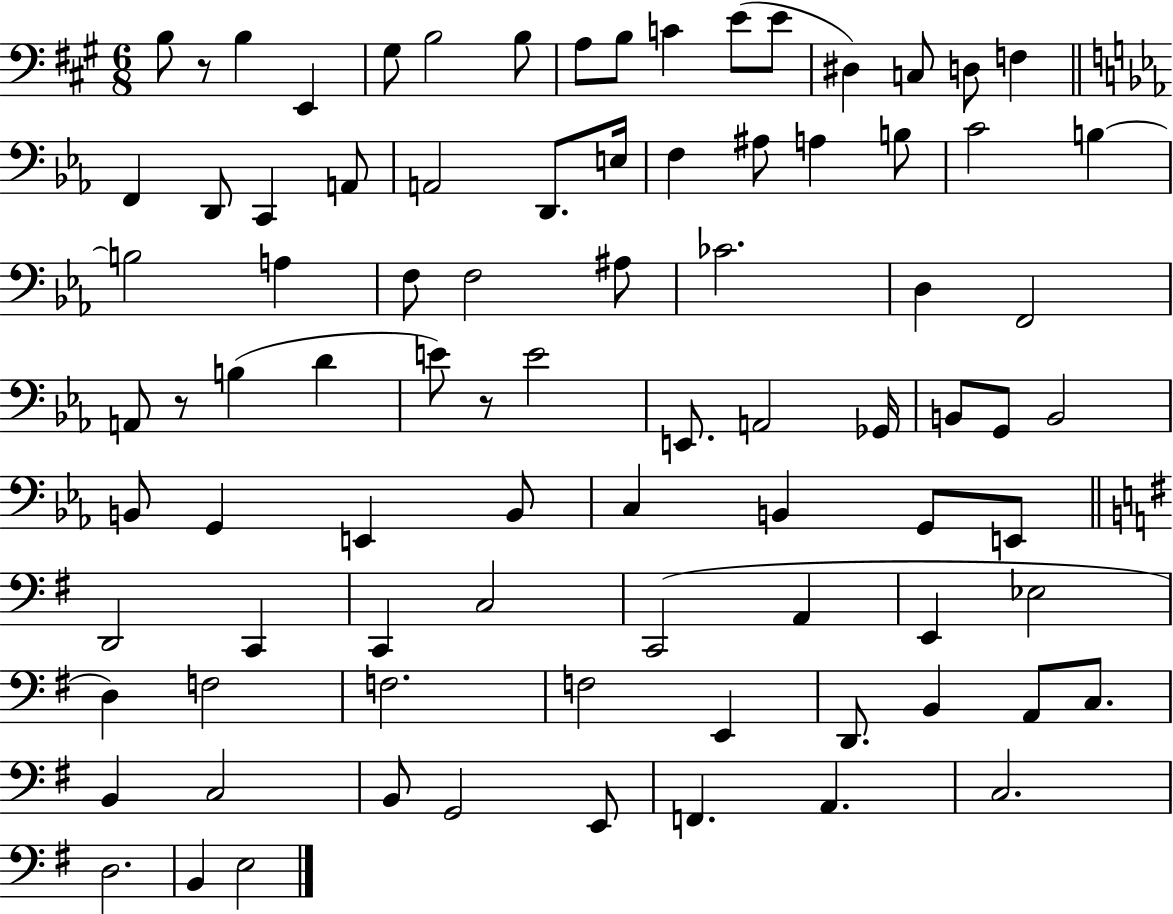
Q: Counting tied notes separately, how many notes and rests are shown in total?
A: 86